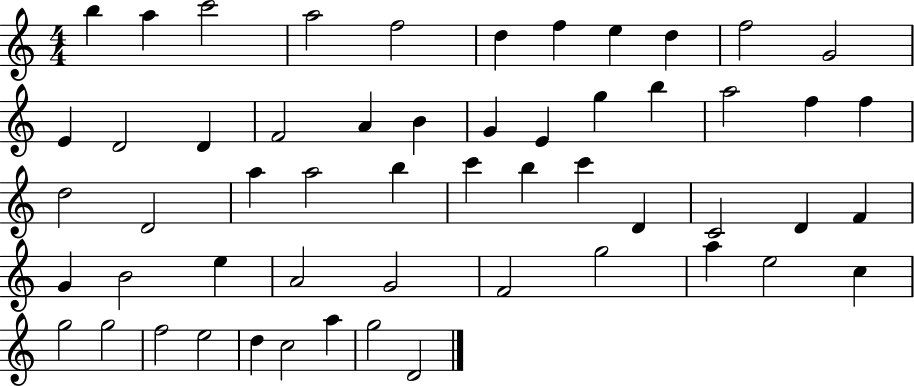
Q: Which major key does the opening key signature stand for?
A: C major